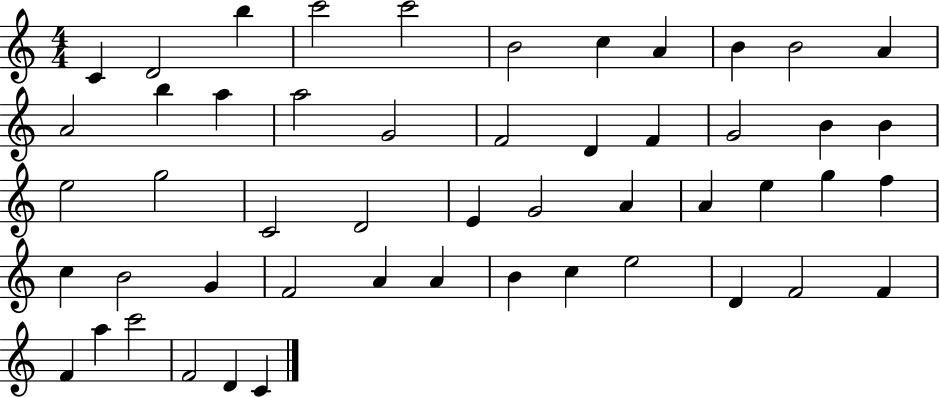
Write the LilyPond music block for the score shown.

{
  \clef treble
  \numericTimeSignature
  \time 4/4
  \key c \major
  c'4 d'2 b''4 | c'''2 c'''2 | b'2 c''4 a'4 | b'4 b'2 a'4 | \break a'2 b''4 a''4 | a''2 g'2 | f'2 d'4 f'4 | g'2 b'4 b'4 | \break e''2 g''2 | c'2 d'2 | e'4 g'2 a'4 | a'4 e''4 g''4 f''4 | \break c''4 b'2 g'4 | f'2 a'4 a'4 | b'4 c''4 e''2 | d'4 f'2 f'4 | \break f'4 a''4 c'''2 | f'2 d'4 c'4 | \bar "|."
}